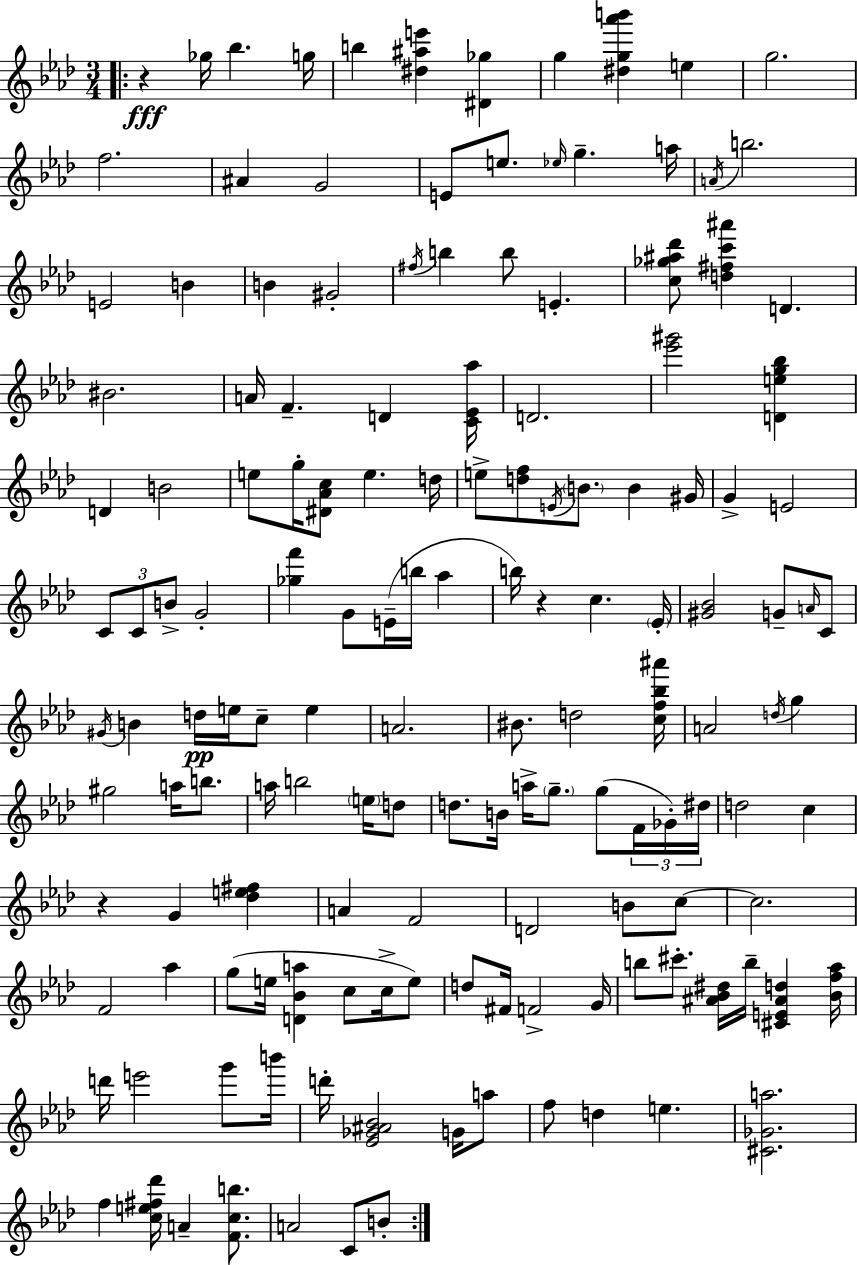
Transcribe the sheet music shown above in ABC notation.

X:1
T:
M:3/4
L:1/8
K:Fm
|: !fff!z2 _g/2 b3 =g/2 | =b2 [^d^a=e']2 [^D_g]2 | g2 [^dga'=b']2 =e2 | g6 |
f6 | ^A2 G4 | =E =e3/2 {_e/2} !tenuto!g3 =a/2 | {/=A/2} =b6 |
=E4 =B2 | =B2 .^G4 | {/^f/2} =b2 =b .=E3 | [c_g^ad'] [=d^fc'^a']2 =D3 |
^B6 | =A/2 !tenuto!F3 =D2 [CE_a]/2 | =D6 | [e'^g']4 [=D=e=gb]2 |
=D2 =B4 | =e .g/2 [^DAc] =e3 =d/2 | !accent!=e [=df] {/=E/2} =B3/2 =B2 ^G/2 | !accent!G2 =E4 |
(3C C !accent!=B .G4 | [_gf']2 =G (!tenuto!=E/2 =b/2 a2 | =b/2) z2 c3 .E/2 | [^GB]4 !tenuto!=G {=A/2} C |
{/^G/2} =B2 !pp!=d/2 =e/2 !tenuto!c =e2 | =A6 | ^B3/2 =d4 [cf_b^a']/2 | =A4 {/=d/2} g2 |
^g4 =a/2 =b3/2 | =a/2 =b4 =e/2 =d | =d3/2 =B/2 !accent!=a/2 !tenuto!g3/2 (g (3F/2 ._G/2) ^d/2 | =d4 c2 |
z2 G2 [d=e^f]2 | =A2 F4 | =D4 =B c- | c6 |
F4 a2 | (g =e/2 [=DB=a]2 c !accent!c/2 =e) | =d ^F/2 !accent!=F4 G/2 | =b .^c'3/2 [^A_B^d]/2 !tenuto!=b/2 [^C=E^A=d]2 [_Bf_a]/2 |
=d'/2 =e'4 g' =b'/2 | .=d'/2 [E_G^AB]4 =G/2 =a | f =d2 =e3 | [^C_G=a]6 |
f2 [c=e^fd']/2 !tenuto!=A2 [=Fc=b]3/2 | =A4 C .=B :|